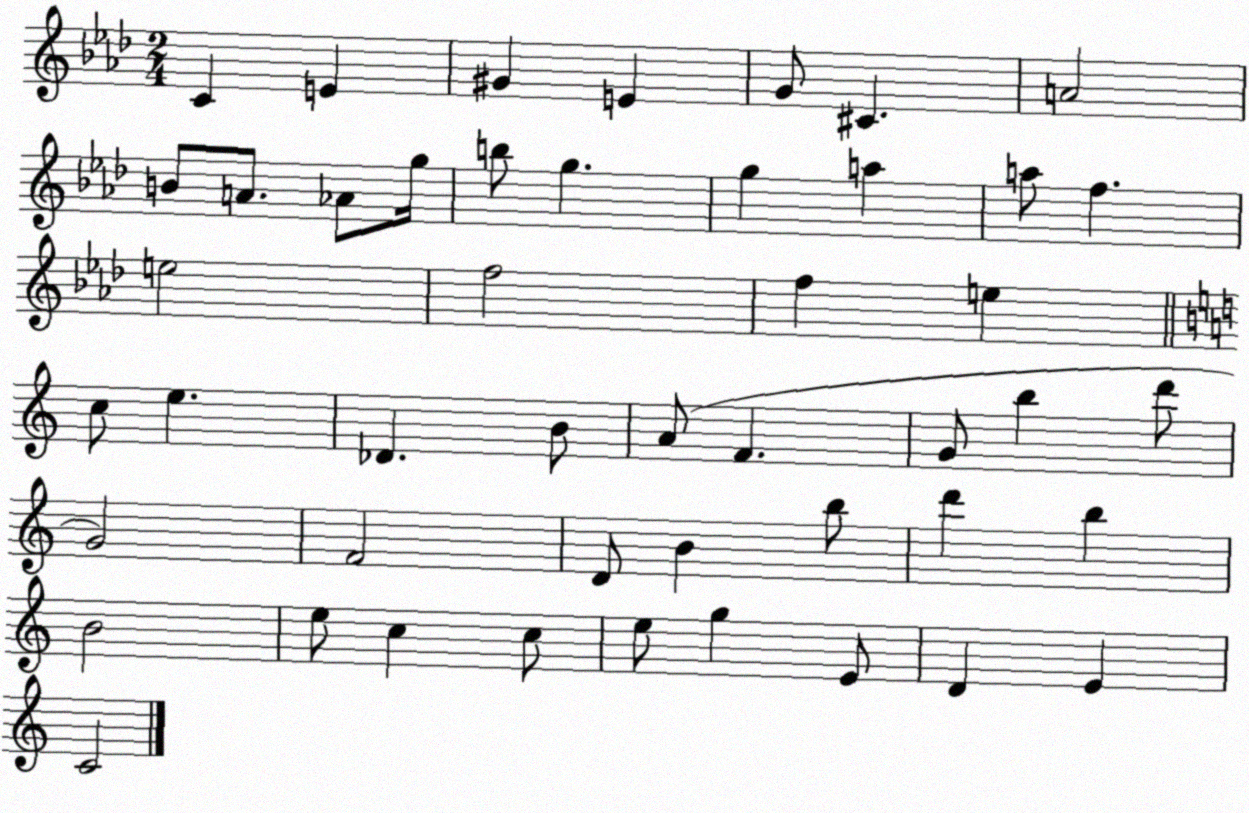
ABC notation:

X:1
T:
M:2/4
L:1/8
K:Ab
C2 =E2 | ^G2 =E2 | G ^C3 | =A4 |
=B =A3/2 _A g/2 | =b g3 | g2 =a2 | =a f3 |
=e4 | f4 | f2 =e2 ||
K:Am
c e3 | _D3 B | (A F3 | G b2 d' |
G4) | F4 | D B2 b | d'2 b2 |
B4 | e c2 c | e g2 E | D2 E2 |
C4 |]